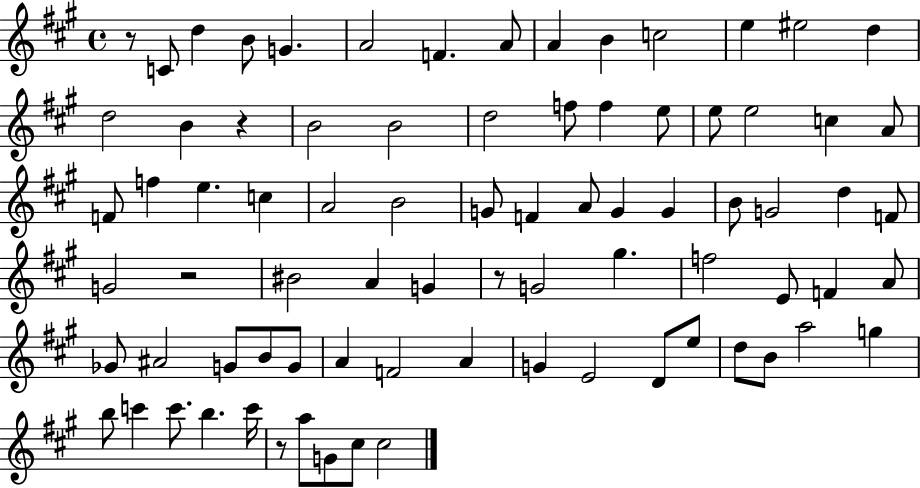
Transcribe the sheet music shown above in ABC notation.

X:1
T:
M:C
L:1/8
K:A
z =C d2 B =G3 | A4 =F3 A | A2 B2 =c4 | e2 ^e4 d2 |
d4 B2 z2 | B4 B4 | d4 =f =f2 e | e e4 =c2 A |
=F =f2 e3 =c2 | A4 B4 | =G =F2 A =G2 =G2 | B =G4 d2 =F |
=G4 z4 | ^B4 A2 =G2 | z =G4 ^g3 | =f4 E =F2 A |
_G ^A4 =G B =G | A2 =F4 A2 | =G2 E4 D e | d B a4 =g2 |
b =c'2 =c'3/2 b3 =c'/2 | z a =G c c4 |]